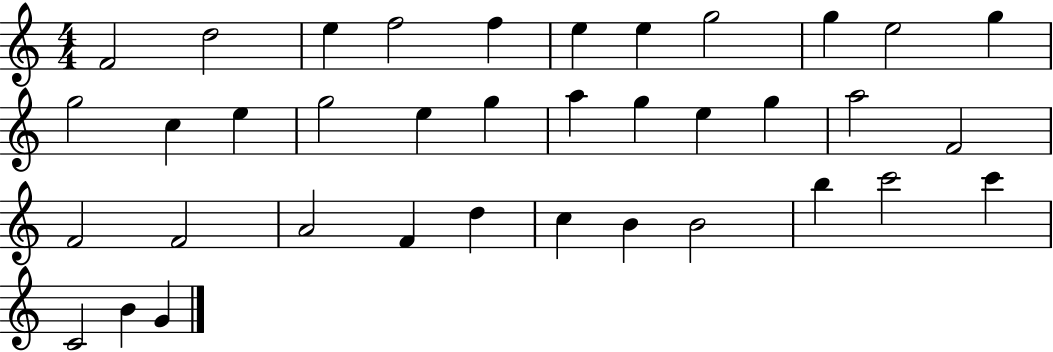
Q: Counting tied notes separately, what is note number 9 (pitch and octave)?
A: G5